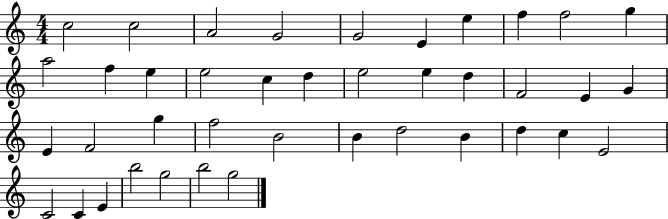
C5/h C5/h A4/h G4/h G4/h E4/q E5/q F5/q F5/h G5/q A5/h F5/q E5/q E5/h C5/q D5/q E5/h E5/q D5/q F4/h E4/q G4/q E4/q F4/h G5/q F5/h B4/h B4/q D5/h B4/q D5/q C5/q E4/h C4/h C4/q E4/q B5/h G5/h B5/h G5/h